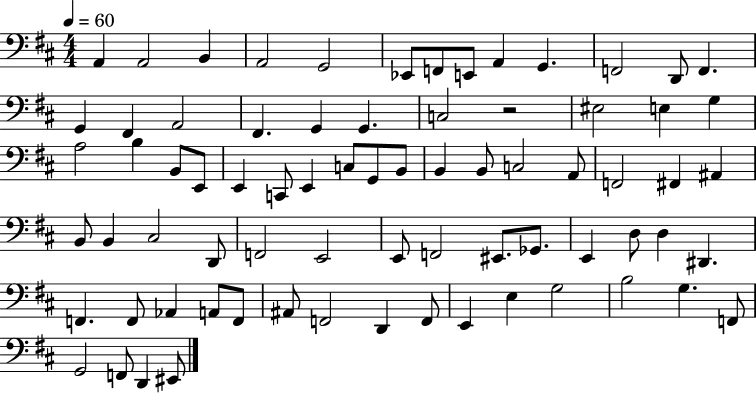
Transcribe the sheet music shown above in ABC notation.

X:1
T:
M:4/4
L:1/8
Q:1/4=60
K:D clef=bass
A,,2 A,,4 B,,2 | A,,4 G,,4 | _E,, =F,, =E,, A,,2 G,,3 | =F,,4 D,, =F,,3 |
G,,2 F,,2 A,,4 | F,,3 G,,2 G,,3 | =C,4 z4 | ^E,4 =E,2 G,2 |
A,4 B,2 B,, E,, | E,,2 =C,, E,,2 =C, G,, B,, | B,,2 B,, =C,4 A,, | =F,,4 ^F,,2 ^A,,2 |
B,, B,,2 C,4 D,, | =F,,4 E,,4 | E,, =F,,4 ^E,,3/2 _G,,3/2 | E,,2 D, D,2 ^D,,3 |
=F,,3 =F,, _A,,2 =A,, =F,, | ^A,, =F,,4 D,,2 =F,, | E,,2 E,2 G,4 | B,4 G,3 =F,, |
G,,4 =F,, D,,2 ^E,, |]